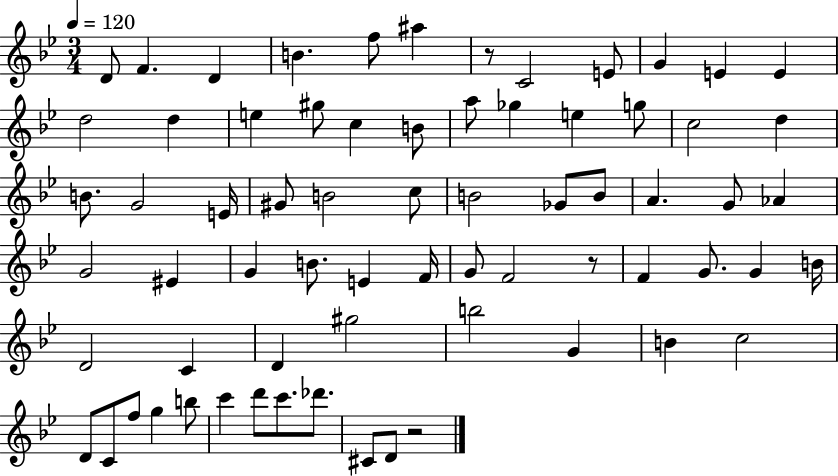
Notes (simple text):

D4/e F4/q. D4/q B4/q. F5/e A#5/q R/e C4/h E4/e G4/q E4/q E4/q D5/h D5/q E5/q G#5/e C5/q B4/e A5/e Gb5/q E5/q G5/e C5/h D5/q B4/e. G4/h E4/s G#4/e B4/h C5/e B4/h Gb4/e B4/e A4/q. G4/e Ab4/q G4/h E#4/q G4/q B4/e. E4/q F4/s G4/e F4/h R/e F4/q G4/e. G4/q B4/s D4/h C4/q D4/q G#5/h B5/h G4/q B4/q C5/h D4/e C4/e F5/e G5/q B5/e C6/q D6/e C6/e. Db6/e. C#4/e D4/e R/h